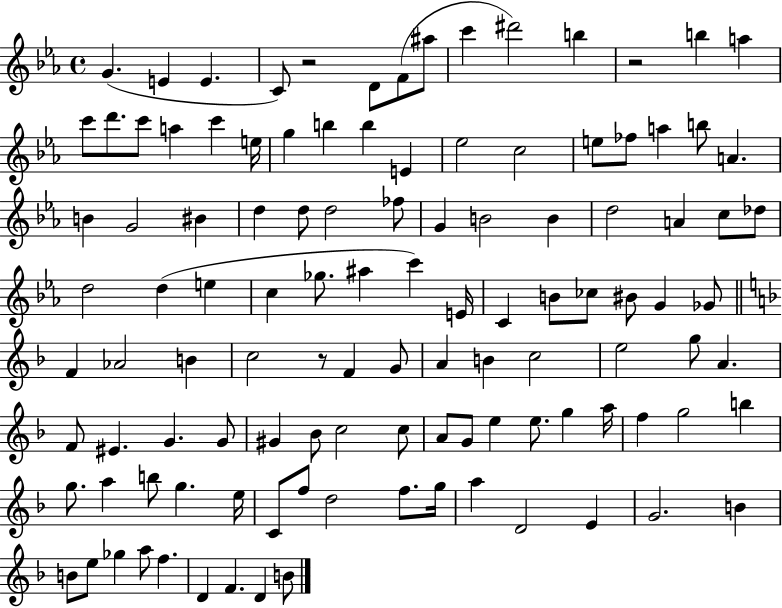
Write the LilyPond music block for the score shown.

{
  \clef treble
  \time 4/4
  \defaultTimeSignature
  \key ees \major
  g'4.( e'4 e'4. | c'8) r2 d'8 f'8( ais''8 | c'''4 dis'''2) b''4 | r2 b''4 a''4 | \break c'''8 d'''8. c'''8 a''4 c'''4 e''16 | g''4 b''4 b''4 e'4 | ees''2 c''2 | e''8 fes''8 a''4 b''8 a'4. | \break b'4 g'2 bis'4 | d''4 d''8 d''2 fes''8 | g'4 b'2 b'4 | d''2 a'4 c''8 des''8 | \break d''2 d''4( e''4 | c''4 ges''8. ais''4 c'''4) e'16 | c'4 b'8 ces''8 bis'8 g'4 ges'8 | \bar "||" \break \key f \major f'4 aes'2 b'4 | c''2 r8 f'4 g'8 | a'4 b'4 c''2 | e''2 g''8 a'4. | \break f'8 eis'4. g'4. g'8 | gis'4 bes'8 c''2 c''8 | a'8 g'8 e''4 e''8. g''4 a''16 | f''4 g''2 b''4 | \break g''8. a''4 b''8 g''4. e''16 | c'8 f''8 d''2 f''8. g''16 | a''4 d'2 e'4 | g'2. b'4 | \break b'8 e''8 ges''4 a''8 f''4. | d'4 f'4. d'4 b'8 | \bar "|."
}